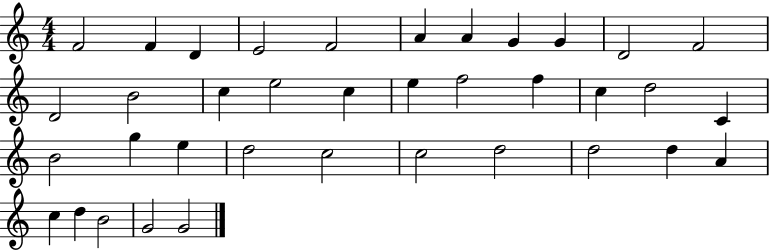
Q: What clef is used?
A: treble